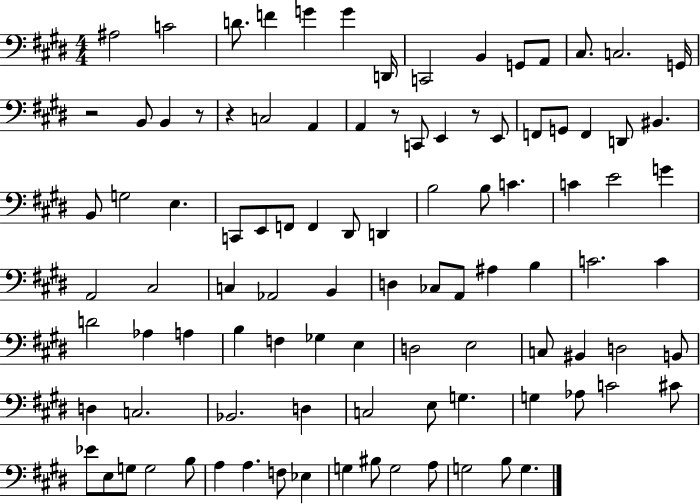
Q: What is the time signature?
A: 4/4